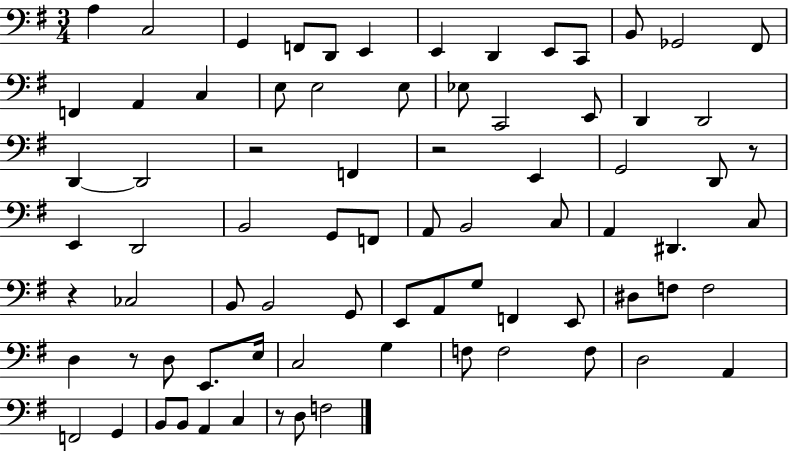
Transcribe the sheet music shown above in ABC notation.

X:1
T:
M:3/4
L:1/8
K:G clef=bass
A,2 C,4 | G,,2 =F,, D,, E,,2 | E,,2 D,,2 E,, C,, | B,, _G,,4 F,, |
=F,,2 A,,2 C,2 | E, E,4 E, | _E, C,,4 =E,, | D,,2 D,,4 |
D,,2- D,,4 | z4 =F,,2 | z4 E,,2 | G,,4 D,, z |
E,,2 D,,4 | B,,4 G,, =F,, | A,, B,,4 C, | A,,2 ^D,,3 C, |
z2 _C,4 | B,, B,,4 G,, | E,, A,, G, =F,,2 E,, | ^D, =F, =F,4 |
D,2 z D, E,,3/2 E,/2 | C,4 G,2 | =F, =F,4 =F, | D,4 A,,2 |
=F,,4 G,,2 | B,, B,, A,,2 C,2 | z D, =F,4 |]